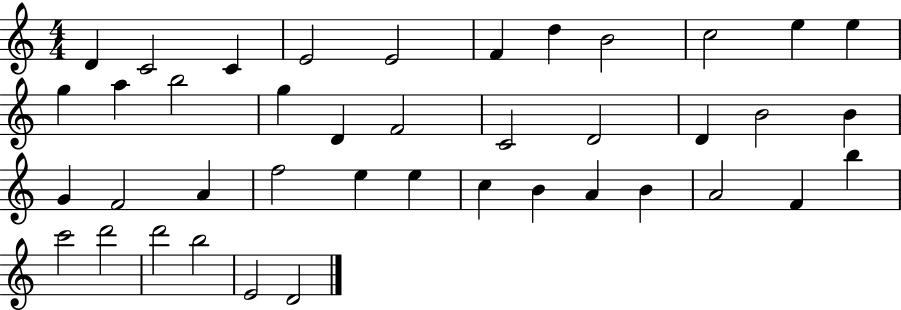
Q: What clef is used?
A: treble